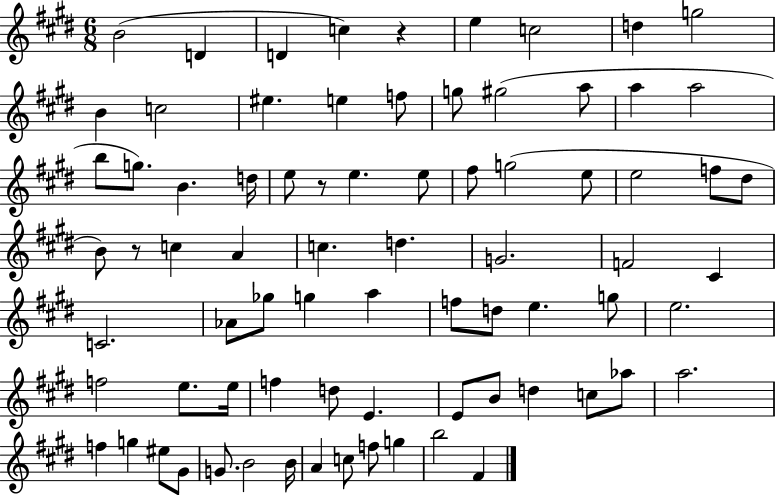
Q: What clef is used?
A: treble